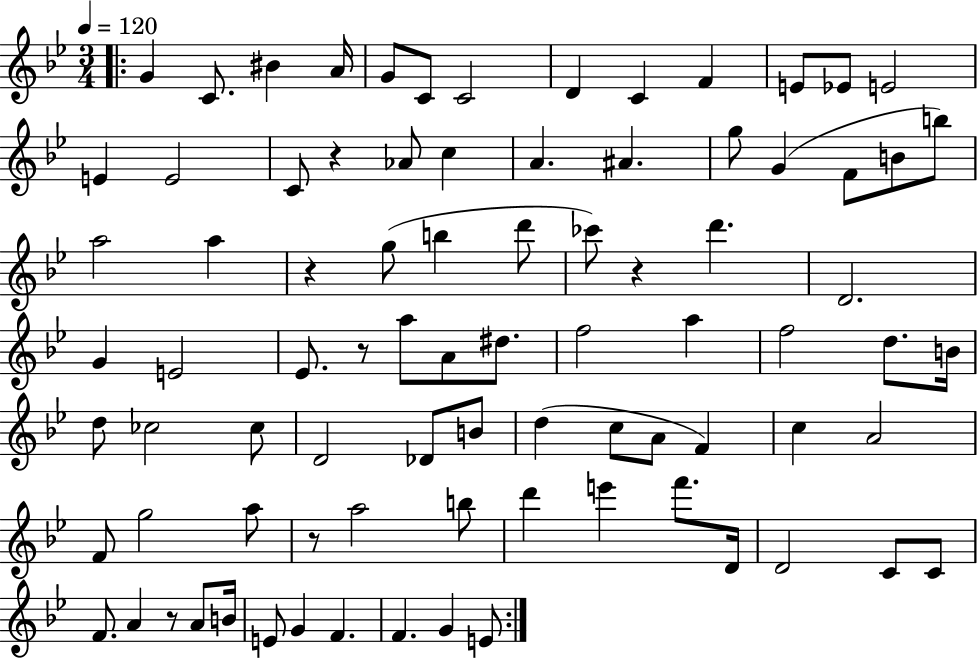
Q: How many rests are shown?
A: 6